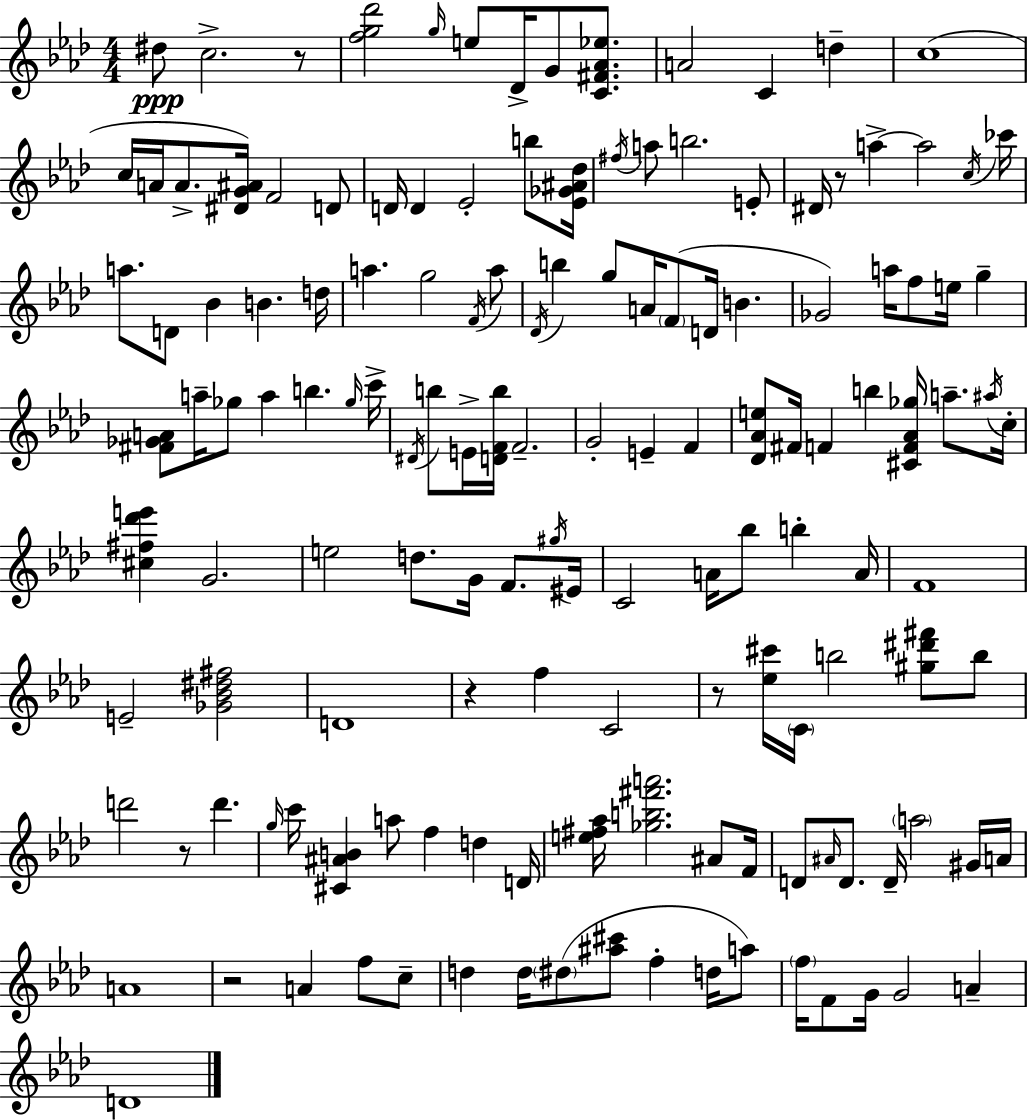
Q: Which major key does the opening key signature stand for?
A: Ab major